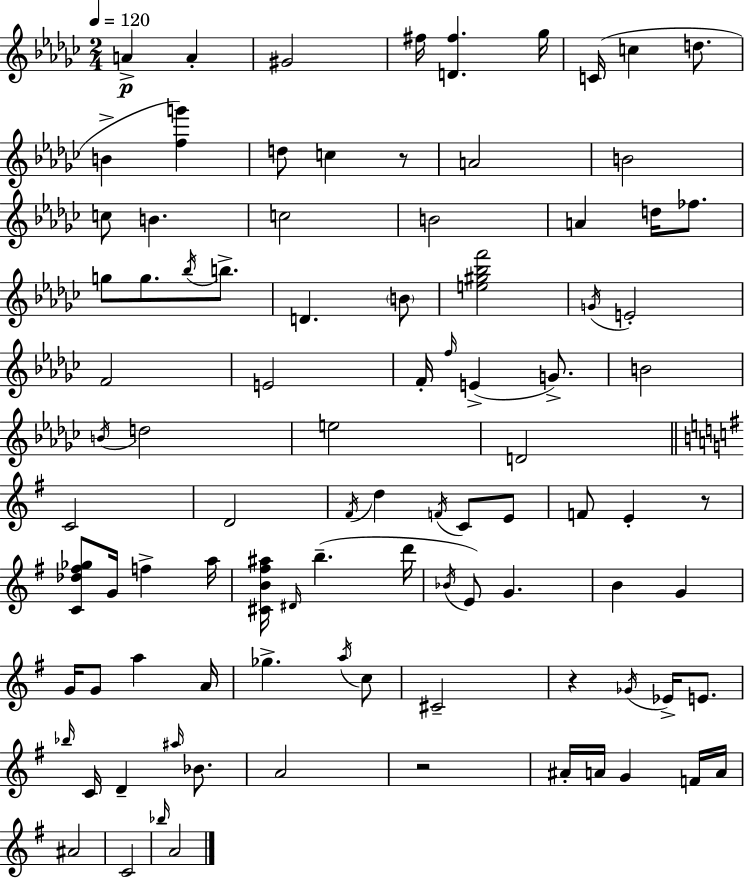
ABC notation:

X:1
T:
M:2/4
L:1/8
Q:1/4=120
K:Ebm
!p!!accent!=A2 .=A2 | ^G4 | ^f/2 [=D^f]3 g/2 | (=C/2 =c2 =d3/2 |
!accent!=B2 [f=g']2) | =d =c2 z | =A4 | =B4 |
=c =B3 | =c4 | =B4 | =A2 =d/2 _f3/2 |
=g =g3/2 {/b/2} !accent!=b3/2 | =D3 =B | [=e^gbf']4 | {/=G/2} .=E4 |
F4 | =E4 | .F/2 {f/2} (!accent!=E2 !accent!=G3/2) | =B4 |
{/=B/2} =d4 | =e4 | =D4 ||
K:Em
C4 | D4 | {/F/2} d2 {/=F/2} C E | =F .E2 z |
[C_df_g] =G/2 !accent!=f2 a/2 | [^CBf^a]/2 {^D/2} (!tenuto!b3 =d'/2 | {/_B/2} E) G3 | B2 G2 |
G/2 G a2 A/2 | !accent!_g3 {/a/2} c | !tenuto!^C4 | z2 {/_G/2} !accent!_E/2 =E3/2 |
{_b/2} C/2 !tenuto!D2 {^a/2} _B3/2 | A4 | z4 | .^A/2 =A/2 G2 =F/2 =A/2 |
^A4 | C4 | {_b/2} A4 |]